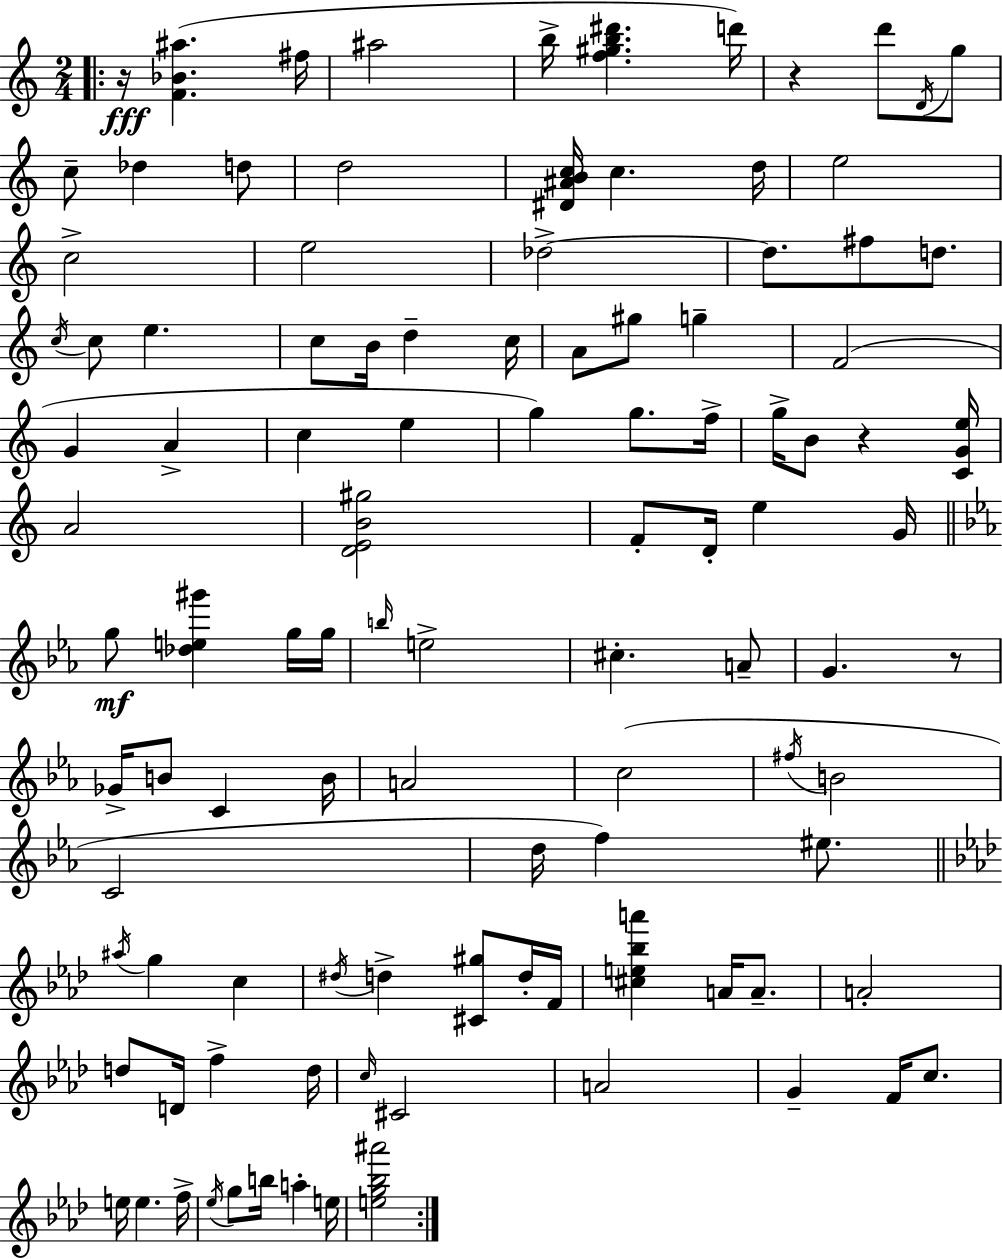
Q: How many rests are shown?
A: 4